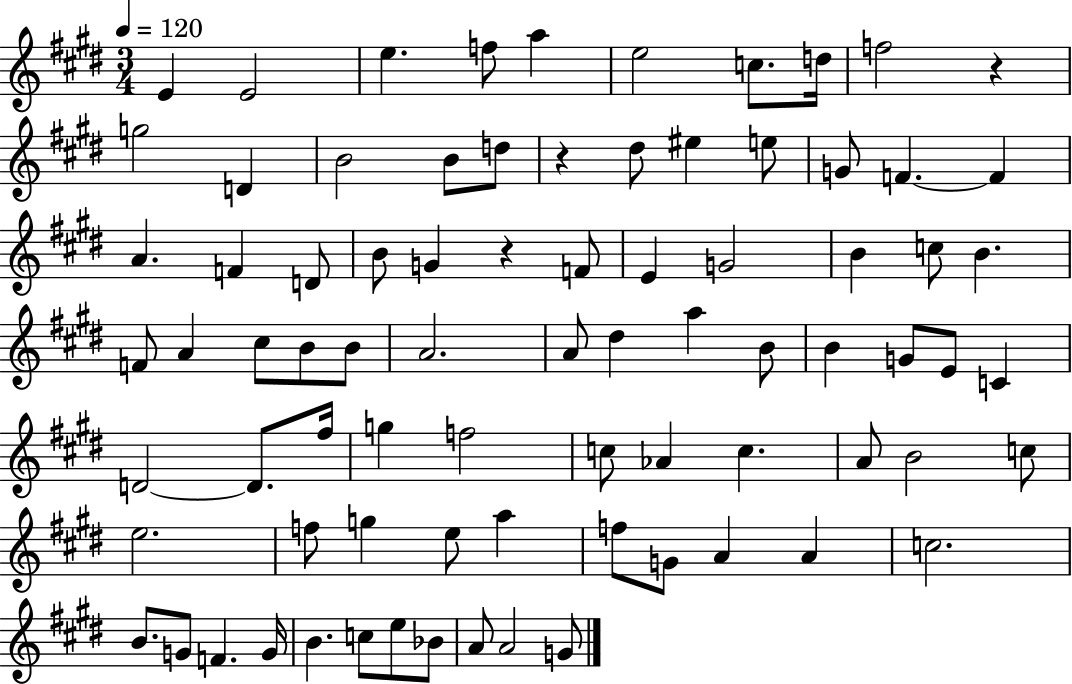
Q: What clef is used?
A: treble